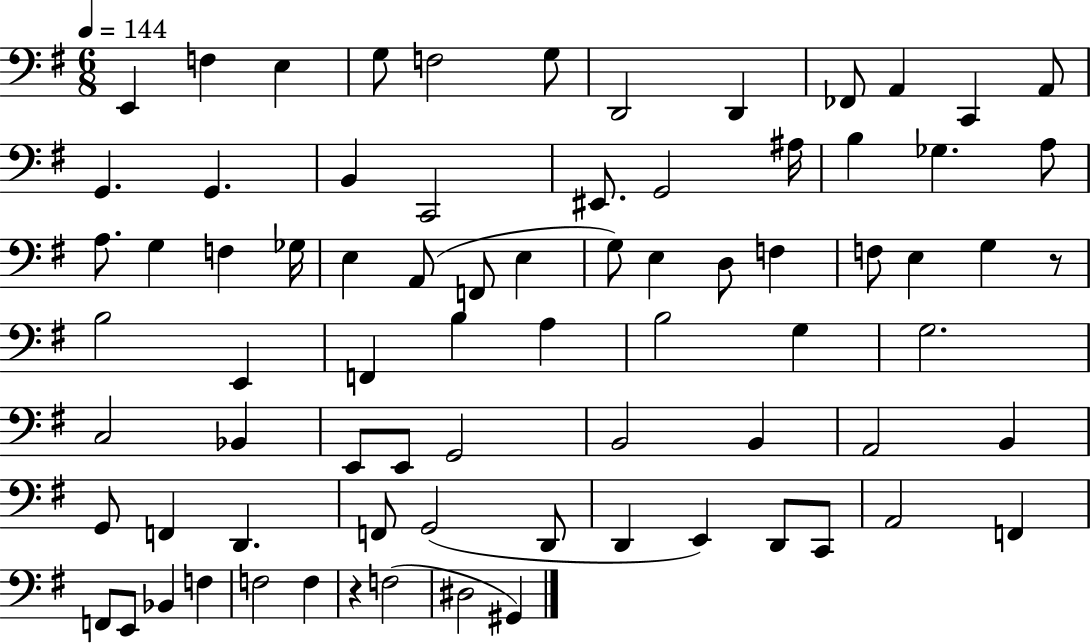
E2/q F3/q E3/q G3/e F3/h G3/e D2/h D2/q Fb2/e A2/q C2/q A2/e G2/q. G2/q. B2/q C2/h E#2/e. G2/h A#3/s B3/q Gb3/q. A3/e A3/e. G3/q F3/q Gb3/s E3/q A2/e F2/e E3/q G3/e E3/q D3/e F3/q F3/e E3/q G3/q R/e B3/h E2/q F2/q B3/q A3/q B3/h G3/q G3/h. C3/h Bb2/q E2/e E2/e G2/h B2/h B2/q A2/h B2/q G2/e F2/q D2/q. F2/e G2/h D2/e D2/q E2/q D2/e C2/e A2/h F2/q F2/e E2/e Bb2/q F3/q F3/h F3/q R/q F3/h D#3/h G#2/q